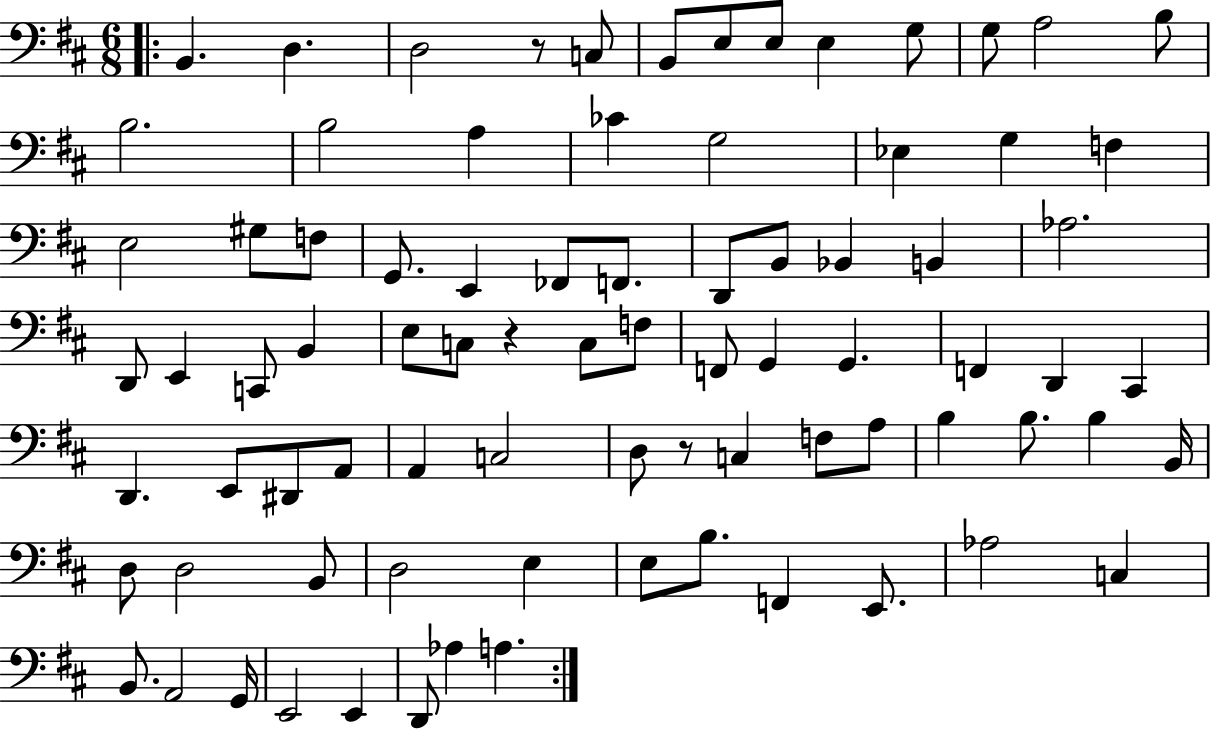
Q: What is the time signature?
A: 6/8